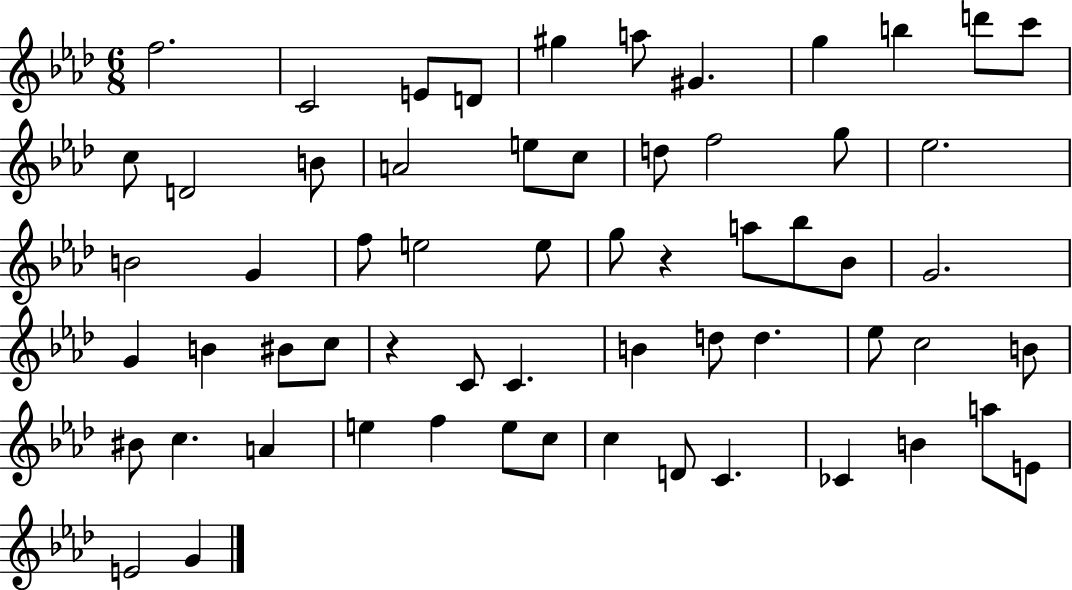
X:1
T:
M:6/8
L:1/8
K:Ab
f6 | C4 =E =D | ^g2 =a ^G3 | g2 =b2 =d' c' |
c =D4 =B | =A4 =e c | =d f4 g | e6 |
=B4 G2 | f =e4 =e | g z2 =a b B | G6 |
G2 =B2 ^B c | z2 C C3 | =B2 =d =d3 | e c4 =B |
^B c3 =A2 | =e2 f2 =e c | c2 =D C3 | _C2 =B2 =a =E |
=E4 G2 |]